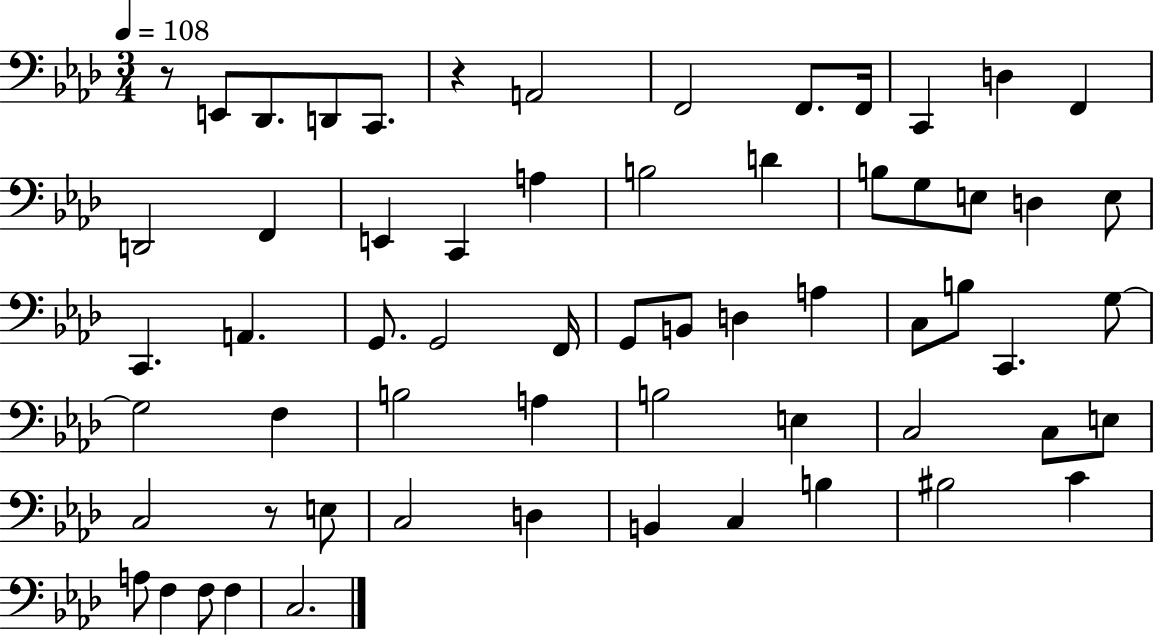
X:1
T:
M:3/4
L:1/8
Q:1/4=108
K:Ab clef=bass
z =E,, D,,3/2 =D,, C,,3/2 | z2 =A,,4 | F,,4 F,,3/2 F,,/2 | C,,2 =D,2 F,,2 |
=D,,4 F,,2 | =E,,2 C,,2 =A,2 | =B,4 =D2 | =B, G, =E, =D,2 =E, |
C,,3 =A,,3 | G,,3/2 G,,4 F,,/2 | G,, =B,, =D,2 =A,2 | C, =B, C,,3 G,- |
G,4 F,2 | =B,4 =A,2 | =B,4 =E,2 | C,4 C, =E, |
C,4 z =E, | C,4 =D,2 | =B,,2 C,2 =B,2 | ^B,4 C2 |
=A, F,2 F, F,2 | C,6 |]